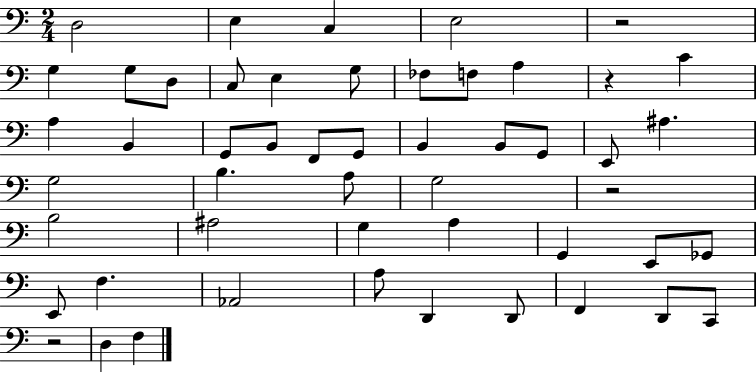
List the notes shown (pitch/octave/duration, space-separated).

D3/h E3/q C3/q E3/h R/h G3/q G3/e D3/e C3/e E3/q G3/e Fb3/e F3/e A3/q R/q C4/q A3/q B2/q G2/e B2/e F2/e G2/e B2/q B2/e G2/e E2/e A#3/q. G3/h B3/q. A3/e G3/h R/h B3/h A#3/h G3/q A3/q G2/q E2/e Gb2/e E2/e F3/q. Ab2/h A3/e D2/q D2/e F2/q D2/e C2/e R/h D3/q F3/q